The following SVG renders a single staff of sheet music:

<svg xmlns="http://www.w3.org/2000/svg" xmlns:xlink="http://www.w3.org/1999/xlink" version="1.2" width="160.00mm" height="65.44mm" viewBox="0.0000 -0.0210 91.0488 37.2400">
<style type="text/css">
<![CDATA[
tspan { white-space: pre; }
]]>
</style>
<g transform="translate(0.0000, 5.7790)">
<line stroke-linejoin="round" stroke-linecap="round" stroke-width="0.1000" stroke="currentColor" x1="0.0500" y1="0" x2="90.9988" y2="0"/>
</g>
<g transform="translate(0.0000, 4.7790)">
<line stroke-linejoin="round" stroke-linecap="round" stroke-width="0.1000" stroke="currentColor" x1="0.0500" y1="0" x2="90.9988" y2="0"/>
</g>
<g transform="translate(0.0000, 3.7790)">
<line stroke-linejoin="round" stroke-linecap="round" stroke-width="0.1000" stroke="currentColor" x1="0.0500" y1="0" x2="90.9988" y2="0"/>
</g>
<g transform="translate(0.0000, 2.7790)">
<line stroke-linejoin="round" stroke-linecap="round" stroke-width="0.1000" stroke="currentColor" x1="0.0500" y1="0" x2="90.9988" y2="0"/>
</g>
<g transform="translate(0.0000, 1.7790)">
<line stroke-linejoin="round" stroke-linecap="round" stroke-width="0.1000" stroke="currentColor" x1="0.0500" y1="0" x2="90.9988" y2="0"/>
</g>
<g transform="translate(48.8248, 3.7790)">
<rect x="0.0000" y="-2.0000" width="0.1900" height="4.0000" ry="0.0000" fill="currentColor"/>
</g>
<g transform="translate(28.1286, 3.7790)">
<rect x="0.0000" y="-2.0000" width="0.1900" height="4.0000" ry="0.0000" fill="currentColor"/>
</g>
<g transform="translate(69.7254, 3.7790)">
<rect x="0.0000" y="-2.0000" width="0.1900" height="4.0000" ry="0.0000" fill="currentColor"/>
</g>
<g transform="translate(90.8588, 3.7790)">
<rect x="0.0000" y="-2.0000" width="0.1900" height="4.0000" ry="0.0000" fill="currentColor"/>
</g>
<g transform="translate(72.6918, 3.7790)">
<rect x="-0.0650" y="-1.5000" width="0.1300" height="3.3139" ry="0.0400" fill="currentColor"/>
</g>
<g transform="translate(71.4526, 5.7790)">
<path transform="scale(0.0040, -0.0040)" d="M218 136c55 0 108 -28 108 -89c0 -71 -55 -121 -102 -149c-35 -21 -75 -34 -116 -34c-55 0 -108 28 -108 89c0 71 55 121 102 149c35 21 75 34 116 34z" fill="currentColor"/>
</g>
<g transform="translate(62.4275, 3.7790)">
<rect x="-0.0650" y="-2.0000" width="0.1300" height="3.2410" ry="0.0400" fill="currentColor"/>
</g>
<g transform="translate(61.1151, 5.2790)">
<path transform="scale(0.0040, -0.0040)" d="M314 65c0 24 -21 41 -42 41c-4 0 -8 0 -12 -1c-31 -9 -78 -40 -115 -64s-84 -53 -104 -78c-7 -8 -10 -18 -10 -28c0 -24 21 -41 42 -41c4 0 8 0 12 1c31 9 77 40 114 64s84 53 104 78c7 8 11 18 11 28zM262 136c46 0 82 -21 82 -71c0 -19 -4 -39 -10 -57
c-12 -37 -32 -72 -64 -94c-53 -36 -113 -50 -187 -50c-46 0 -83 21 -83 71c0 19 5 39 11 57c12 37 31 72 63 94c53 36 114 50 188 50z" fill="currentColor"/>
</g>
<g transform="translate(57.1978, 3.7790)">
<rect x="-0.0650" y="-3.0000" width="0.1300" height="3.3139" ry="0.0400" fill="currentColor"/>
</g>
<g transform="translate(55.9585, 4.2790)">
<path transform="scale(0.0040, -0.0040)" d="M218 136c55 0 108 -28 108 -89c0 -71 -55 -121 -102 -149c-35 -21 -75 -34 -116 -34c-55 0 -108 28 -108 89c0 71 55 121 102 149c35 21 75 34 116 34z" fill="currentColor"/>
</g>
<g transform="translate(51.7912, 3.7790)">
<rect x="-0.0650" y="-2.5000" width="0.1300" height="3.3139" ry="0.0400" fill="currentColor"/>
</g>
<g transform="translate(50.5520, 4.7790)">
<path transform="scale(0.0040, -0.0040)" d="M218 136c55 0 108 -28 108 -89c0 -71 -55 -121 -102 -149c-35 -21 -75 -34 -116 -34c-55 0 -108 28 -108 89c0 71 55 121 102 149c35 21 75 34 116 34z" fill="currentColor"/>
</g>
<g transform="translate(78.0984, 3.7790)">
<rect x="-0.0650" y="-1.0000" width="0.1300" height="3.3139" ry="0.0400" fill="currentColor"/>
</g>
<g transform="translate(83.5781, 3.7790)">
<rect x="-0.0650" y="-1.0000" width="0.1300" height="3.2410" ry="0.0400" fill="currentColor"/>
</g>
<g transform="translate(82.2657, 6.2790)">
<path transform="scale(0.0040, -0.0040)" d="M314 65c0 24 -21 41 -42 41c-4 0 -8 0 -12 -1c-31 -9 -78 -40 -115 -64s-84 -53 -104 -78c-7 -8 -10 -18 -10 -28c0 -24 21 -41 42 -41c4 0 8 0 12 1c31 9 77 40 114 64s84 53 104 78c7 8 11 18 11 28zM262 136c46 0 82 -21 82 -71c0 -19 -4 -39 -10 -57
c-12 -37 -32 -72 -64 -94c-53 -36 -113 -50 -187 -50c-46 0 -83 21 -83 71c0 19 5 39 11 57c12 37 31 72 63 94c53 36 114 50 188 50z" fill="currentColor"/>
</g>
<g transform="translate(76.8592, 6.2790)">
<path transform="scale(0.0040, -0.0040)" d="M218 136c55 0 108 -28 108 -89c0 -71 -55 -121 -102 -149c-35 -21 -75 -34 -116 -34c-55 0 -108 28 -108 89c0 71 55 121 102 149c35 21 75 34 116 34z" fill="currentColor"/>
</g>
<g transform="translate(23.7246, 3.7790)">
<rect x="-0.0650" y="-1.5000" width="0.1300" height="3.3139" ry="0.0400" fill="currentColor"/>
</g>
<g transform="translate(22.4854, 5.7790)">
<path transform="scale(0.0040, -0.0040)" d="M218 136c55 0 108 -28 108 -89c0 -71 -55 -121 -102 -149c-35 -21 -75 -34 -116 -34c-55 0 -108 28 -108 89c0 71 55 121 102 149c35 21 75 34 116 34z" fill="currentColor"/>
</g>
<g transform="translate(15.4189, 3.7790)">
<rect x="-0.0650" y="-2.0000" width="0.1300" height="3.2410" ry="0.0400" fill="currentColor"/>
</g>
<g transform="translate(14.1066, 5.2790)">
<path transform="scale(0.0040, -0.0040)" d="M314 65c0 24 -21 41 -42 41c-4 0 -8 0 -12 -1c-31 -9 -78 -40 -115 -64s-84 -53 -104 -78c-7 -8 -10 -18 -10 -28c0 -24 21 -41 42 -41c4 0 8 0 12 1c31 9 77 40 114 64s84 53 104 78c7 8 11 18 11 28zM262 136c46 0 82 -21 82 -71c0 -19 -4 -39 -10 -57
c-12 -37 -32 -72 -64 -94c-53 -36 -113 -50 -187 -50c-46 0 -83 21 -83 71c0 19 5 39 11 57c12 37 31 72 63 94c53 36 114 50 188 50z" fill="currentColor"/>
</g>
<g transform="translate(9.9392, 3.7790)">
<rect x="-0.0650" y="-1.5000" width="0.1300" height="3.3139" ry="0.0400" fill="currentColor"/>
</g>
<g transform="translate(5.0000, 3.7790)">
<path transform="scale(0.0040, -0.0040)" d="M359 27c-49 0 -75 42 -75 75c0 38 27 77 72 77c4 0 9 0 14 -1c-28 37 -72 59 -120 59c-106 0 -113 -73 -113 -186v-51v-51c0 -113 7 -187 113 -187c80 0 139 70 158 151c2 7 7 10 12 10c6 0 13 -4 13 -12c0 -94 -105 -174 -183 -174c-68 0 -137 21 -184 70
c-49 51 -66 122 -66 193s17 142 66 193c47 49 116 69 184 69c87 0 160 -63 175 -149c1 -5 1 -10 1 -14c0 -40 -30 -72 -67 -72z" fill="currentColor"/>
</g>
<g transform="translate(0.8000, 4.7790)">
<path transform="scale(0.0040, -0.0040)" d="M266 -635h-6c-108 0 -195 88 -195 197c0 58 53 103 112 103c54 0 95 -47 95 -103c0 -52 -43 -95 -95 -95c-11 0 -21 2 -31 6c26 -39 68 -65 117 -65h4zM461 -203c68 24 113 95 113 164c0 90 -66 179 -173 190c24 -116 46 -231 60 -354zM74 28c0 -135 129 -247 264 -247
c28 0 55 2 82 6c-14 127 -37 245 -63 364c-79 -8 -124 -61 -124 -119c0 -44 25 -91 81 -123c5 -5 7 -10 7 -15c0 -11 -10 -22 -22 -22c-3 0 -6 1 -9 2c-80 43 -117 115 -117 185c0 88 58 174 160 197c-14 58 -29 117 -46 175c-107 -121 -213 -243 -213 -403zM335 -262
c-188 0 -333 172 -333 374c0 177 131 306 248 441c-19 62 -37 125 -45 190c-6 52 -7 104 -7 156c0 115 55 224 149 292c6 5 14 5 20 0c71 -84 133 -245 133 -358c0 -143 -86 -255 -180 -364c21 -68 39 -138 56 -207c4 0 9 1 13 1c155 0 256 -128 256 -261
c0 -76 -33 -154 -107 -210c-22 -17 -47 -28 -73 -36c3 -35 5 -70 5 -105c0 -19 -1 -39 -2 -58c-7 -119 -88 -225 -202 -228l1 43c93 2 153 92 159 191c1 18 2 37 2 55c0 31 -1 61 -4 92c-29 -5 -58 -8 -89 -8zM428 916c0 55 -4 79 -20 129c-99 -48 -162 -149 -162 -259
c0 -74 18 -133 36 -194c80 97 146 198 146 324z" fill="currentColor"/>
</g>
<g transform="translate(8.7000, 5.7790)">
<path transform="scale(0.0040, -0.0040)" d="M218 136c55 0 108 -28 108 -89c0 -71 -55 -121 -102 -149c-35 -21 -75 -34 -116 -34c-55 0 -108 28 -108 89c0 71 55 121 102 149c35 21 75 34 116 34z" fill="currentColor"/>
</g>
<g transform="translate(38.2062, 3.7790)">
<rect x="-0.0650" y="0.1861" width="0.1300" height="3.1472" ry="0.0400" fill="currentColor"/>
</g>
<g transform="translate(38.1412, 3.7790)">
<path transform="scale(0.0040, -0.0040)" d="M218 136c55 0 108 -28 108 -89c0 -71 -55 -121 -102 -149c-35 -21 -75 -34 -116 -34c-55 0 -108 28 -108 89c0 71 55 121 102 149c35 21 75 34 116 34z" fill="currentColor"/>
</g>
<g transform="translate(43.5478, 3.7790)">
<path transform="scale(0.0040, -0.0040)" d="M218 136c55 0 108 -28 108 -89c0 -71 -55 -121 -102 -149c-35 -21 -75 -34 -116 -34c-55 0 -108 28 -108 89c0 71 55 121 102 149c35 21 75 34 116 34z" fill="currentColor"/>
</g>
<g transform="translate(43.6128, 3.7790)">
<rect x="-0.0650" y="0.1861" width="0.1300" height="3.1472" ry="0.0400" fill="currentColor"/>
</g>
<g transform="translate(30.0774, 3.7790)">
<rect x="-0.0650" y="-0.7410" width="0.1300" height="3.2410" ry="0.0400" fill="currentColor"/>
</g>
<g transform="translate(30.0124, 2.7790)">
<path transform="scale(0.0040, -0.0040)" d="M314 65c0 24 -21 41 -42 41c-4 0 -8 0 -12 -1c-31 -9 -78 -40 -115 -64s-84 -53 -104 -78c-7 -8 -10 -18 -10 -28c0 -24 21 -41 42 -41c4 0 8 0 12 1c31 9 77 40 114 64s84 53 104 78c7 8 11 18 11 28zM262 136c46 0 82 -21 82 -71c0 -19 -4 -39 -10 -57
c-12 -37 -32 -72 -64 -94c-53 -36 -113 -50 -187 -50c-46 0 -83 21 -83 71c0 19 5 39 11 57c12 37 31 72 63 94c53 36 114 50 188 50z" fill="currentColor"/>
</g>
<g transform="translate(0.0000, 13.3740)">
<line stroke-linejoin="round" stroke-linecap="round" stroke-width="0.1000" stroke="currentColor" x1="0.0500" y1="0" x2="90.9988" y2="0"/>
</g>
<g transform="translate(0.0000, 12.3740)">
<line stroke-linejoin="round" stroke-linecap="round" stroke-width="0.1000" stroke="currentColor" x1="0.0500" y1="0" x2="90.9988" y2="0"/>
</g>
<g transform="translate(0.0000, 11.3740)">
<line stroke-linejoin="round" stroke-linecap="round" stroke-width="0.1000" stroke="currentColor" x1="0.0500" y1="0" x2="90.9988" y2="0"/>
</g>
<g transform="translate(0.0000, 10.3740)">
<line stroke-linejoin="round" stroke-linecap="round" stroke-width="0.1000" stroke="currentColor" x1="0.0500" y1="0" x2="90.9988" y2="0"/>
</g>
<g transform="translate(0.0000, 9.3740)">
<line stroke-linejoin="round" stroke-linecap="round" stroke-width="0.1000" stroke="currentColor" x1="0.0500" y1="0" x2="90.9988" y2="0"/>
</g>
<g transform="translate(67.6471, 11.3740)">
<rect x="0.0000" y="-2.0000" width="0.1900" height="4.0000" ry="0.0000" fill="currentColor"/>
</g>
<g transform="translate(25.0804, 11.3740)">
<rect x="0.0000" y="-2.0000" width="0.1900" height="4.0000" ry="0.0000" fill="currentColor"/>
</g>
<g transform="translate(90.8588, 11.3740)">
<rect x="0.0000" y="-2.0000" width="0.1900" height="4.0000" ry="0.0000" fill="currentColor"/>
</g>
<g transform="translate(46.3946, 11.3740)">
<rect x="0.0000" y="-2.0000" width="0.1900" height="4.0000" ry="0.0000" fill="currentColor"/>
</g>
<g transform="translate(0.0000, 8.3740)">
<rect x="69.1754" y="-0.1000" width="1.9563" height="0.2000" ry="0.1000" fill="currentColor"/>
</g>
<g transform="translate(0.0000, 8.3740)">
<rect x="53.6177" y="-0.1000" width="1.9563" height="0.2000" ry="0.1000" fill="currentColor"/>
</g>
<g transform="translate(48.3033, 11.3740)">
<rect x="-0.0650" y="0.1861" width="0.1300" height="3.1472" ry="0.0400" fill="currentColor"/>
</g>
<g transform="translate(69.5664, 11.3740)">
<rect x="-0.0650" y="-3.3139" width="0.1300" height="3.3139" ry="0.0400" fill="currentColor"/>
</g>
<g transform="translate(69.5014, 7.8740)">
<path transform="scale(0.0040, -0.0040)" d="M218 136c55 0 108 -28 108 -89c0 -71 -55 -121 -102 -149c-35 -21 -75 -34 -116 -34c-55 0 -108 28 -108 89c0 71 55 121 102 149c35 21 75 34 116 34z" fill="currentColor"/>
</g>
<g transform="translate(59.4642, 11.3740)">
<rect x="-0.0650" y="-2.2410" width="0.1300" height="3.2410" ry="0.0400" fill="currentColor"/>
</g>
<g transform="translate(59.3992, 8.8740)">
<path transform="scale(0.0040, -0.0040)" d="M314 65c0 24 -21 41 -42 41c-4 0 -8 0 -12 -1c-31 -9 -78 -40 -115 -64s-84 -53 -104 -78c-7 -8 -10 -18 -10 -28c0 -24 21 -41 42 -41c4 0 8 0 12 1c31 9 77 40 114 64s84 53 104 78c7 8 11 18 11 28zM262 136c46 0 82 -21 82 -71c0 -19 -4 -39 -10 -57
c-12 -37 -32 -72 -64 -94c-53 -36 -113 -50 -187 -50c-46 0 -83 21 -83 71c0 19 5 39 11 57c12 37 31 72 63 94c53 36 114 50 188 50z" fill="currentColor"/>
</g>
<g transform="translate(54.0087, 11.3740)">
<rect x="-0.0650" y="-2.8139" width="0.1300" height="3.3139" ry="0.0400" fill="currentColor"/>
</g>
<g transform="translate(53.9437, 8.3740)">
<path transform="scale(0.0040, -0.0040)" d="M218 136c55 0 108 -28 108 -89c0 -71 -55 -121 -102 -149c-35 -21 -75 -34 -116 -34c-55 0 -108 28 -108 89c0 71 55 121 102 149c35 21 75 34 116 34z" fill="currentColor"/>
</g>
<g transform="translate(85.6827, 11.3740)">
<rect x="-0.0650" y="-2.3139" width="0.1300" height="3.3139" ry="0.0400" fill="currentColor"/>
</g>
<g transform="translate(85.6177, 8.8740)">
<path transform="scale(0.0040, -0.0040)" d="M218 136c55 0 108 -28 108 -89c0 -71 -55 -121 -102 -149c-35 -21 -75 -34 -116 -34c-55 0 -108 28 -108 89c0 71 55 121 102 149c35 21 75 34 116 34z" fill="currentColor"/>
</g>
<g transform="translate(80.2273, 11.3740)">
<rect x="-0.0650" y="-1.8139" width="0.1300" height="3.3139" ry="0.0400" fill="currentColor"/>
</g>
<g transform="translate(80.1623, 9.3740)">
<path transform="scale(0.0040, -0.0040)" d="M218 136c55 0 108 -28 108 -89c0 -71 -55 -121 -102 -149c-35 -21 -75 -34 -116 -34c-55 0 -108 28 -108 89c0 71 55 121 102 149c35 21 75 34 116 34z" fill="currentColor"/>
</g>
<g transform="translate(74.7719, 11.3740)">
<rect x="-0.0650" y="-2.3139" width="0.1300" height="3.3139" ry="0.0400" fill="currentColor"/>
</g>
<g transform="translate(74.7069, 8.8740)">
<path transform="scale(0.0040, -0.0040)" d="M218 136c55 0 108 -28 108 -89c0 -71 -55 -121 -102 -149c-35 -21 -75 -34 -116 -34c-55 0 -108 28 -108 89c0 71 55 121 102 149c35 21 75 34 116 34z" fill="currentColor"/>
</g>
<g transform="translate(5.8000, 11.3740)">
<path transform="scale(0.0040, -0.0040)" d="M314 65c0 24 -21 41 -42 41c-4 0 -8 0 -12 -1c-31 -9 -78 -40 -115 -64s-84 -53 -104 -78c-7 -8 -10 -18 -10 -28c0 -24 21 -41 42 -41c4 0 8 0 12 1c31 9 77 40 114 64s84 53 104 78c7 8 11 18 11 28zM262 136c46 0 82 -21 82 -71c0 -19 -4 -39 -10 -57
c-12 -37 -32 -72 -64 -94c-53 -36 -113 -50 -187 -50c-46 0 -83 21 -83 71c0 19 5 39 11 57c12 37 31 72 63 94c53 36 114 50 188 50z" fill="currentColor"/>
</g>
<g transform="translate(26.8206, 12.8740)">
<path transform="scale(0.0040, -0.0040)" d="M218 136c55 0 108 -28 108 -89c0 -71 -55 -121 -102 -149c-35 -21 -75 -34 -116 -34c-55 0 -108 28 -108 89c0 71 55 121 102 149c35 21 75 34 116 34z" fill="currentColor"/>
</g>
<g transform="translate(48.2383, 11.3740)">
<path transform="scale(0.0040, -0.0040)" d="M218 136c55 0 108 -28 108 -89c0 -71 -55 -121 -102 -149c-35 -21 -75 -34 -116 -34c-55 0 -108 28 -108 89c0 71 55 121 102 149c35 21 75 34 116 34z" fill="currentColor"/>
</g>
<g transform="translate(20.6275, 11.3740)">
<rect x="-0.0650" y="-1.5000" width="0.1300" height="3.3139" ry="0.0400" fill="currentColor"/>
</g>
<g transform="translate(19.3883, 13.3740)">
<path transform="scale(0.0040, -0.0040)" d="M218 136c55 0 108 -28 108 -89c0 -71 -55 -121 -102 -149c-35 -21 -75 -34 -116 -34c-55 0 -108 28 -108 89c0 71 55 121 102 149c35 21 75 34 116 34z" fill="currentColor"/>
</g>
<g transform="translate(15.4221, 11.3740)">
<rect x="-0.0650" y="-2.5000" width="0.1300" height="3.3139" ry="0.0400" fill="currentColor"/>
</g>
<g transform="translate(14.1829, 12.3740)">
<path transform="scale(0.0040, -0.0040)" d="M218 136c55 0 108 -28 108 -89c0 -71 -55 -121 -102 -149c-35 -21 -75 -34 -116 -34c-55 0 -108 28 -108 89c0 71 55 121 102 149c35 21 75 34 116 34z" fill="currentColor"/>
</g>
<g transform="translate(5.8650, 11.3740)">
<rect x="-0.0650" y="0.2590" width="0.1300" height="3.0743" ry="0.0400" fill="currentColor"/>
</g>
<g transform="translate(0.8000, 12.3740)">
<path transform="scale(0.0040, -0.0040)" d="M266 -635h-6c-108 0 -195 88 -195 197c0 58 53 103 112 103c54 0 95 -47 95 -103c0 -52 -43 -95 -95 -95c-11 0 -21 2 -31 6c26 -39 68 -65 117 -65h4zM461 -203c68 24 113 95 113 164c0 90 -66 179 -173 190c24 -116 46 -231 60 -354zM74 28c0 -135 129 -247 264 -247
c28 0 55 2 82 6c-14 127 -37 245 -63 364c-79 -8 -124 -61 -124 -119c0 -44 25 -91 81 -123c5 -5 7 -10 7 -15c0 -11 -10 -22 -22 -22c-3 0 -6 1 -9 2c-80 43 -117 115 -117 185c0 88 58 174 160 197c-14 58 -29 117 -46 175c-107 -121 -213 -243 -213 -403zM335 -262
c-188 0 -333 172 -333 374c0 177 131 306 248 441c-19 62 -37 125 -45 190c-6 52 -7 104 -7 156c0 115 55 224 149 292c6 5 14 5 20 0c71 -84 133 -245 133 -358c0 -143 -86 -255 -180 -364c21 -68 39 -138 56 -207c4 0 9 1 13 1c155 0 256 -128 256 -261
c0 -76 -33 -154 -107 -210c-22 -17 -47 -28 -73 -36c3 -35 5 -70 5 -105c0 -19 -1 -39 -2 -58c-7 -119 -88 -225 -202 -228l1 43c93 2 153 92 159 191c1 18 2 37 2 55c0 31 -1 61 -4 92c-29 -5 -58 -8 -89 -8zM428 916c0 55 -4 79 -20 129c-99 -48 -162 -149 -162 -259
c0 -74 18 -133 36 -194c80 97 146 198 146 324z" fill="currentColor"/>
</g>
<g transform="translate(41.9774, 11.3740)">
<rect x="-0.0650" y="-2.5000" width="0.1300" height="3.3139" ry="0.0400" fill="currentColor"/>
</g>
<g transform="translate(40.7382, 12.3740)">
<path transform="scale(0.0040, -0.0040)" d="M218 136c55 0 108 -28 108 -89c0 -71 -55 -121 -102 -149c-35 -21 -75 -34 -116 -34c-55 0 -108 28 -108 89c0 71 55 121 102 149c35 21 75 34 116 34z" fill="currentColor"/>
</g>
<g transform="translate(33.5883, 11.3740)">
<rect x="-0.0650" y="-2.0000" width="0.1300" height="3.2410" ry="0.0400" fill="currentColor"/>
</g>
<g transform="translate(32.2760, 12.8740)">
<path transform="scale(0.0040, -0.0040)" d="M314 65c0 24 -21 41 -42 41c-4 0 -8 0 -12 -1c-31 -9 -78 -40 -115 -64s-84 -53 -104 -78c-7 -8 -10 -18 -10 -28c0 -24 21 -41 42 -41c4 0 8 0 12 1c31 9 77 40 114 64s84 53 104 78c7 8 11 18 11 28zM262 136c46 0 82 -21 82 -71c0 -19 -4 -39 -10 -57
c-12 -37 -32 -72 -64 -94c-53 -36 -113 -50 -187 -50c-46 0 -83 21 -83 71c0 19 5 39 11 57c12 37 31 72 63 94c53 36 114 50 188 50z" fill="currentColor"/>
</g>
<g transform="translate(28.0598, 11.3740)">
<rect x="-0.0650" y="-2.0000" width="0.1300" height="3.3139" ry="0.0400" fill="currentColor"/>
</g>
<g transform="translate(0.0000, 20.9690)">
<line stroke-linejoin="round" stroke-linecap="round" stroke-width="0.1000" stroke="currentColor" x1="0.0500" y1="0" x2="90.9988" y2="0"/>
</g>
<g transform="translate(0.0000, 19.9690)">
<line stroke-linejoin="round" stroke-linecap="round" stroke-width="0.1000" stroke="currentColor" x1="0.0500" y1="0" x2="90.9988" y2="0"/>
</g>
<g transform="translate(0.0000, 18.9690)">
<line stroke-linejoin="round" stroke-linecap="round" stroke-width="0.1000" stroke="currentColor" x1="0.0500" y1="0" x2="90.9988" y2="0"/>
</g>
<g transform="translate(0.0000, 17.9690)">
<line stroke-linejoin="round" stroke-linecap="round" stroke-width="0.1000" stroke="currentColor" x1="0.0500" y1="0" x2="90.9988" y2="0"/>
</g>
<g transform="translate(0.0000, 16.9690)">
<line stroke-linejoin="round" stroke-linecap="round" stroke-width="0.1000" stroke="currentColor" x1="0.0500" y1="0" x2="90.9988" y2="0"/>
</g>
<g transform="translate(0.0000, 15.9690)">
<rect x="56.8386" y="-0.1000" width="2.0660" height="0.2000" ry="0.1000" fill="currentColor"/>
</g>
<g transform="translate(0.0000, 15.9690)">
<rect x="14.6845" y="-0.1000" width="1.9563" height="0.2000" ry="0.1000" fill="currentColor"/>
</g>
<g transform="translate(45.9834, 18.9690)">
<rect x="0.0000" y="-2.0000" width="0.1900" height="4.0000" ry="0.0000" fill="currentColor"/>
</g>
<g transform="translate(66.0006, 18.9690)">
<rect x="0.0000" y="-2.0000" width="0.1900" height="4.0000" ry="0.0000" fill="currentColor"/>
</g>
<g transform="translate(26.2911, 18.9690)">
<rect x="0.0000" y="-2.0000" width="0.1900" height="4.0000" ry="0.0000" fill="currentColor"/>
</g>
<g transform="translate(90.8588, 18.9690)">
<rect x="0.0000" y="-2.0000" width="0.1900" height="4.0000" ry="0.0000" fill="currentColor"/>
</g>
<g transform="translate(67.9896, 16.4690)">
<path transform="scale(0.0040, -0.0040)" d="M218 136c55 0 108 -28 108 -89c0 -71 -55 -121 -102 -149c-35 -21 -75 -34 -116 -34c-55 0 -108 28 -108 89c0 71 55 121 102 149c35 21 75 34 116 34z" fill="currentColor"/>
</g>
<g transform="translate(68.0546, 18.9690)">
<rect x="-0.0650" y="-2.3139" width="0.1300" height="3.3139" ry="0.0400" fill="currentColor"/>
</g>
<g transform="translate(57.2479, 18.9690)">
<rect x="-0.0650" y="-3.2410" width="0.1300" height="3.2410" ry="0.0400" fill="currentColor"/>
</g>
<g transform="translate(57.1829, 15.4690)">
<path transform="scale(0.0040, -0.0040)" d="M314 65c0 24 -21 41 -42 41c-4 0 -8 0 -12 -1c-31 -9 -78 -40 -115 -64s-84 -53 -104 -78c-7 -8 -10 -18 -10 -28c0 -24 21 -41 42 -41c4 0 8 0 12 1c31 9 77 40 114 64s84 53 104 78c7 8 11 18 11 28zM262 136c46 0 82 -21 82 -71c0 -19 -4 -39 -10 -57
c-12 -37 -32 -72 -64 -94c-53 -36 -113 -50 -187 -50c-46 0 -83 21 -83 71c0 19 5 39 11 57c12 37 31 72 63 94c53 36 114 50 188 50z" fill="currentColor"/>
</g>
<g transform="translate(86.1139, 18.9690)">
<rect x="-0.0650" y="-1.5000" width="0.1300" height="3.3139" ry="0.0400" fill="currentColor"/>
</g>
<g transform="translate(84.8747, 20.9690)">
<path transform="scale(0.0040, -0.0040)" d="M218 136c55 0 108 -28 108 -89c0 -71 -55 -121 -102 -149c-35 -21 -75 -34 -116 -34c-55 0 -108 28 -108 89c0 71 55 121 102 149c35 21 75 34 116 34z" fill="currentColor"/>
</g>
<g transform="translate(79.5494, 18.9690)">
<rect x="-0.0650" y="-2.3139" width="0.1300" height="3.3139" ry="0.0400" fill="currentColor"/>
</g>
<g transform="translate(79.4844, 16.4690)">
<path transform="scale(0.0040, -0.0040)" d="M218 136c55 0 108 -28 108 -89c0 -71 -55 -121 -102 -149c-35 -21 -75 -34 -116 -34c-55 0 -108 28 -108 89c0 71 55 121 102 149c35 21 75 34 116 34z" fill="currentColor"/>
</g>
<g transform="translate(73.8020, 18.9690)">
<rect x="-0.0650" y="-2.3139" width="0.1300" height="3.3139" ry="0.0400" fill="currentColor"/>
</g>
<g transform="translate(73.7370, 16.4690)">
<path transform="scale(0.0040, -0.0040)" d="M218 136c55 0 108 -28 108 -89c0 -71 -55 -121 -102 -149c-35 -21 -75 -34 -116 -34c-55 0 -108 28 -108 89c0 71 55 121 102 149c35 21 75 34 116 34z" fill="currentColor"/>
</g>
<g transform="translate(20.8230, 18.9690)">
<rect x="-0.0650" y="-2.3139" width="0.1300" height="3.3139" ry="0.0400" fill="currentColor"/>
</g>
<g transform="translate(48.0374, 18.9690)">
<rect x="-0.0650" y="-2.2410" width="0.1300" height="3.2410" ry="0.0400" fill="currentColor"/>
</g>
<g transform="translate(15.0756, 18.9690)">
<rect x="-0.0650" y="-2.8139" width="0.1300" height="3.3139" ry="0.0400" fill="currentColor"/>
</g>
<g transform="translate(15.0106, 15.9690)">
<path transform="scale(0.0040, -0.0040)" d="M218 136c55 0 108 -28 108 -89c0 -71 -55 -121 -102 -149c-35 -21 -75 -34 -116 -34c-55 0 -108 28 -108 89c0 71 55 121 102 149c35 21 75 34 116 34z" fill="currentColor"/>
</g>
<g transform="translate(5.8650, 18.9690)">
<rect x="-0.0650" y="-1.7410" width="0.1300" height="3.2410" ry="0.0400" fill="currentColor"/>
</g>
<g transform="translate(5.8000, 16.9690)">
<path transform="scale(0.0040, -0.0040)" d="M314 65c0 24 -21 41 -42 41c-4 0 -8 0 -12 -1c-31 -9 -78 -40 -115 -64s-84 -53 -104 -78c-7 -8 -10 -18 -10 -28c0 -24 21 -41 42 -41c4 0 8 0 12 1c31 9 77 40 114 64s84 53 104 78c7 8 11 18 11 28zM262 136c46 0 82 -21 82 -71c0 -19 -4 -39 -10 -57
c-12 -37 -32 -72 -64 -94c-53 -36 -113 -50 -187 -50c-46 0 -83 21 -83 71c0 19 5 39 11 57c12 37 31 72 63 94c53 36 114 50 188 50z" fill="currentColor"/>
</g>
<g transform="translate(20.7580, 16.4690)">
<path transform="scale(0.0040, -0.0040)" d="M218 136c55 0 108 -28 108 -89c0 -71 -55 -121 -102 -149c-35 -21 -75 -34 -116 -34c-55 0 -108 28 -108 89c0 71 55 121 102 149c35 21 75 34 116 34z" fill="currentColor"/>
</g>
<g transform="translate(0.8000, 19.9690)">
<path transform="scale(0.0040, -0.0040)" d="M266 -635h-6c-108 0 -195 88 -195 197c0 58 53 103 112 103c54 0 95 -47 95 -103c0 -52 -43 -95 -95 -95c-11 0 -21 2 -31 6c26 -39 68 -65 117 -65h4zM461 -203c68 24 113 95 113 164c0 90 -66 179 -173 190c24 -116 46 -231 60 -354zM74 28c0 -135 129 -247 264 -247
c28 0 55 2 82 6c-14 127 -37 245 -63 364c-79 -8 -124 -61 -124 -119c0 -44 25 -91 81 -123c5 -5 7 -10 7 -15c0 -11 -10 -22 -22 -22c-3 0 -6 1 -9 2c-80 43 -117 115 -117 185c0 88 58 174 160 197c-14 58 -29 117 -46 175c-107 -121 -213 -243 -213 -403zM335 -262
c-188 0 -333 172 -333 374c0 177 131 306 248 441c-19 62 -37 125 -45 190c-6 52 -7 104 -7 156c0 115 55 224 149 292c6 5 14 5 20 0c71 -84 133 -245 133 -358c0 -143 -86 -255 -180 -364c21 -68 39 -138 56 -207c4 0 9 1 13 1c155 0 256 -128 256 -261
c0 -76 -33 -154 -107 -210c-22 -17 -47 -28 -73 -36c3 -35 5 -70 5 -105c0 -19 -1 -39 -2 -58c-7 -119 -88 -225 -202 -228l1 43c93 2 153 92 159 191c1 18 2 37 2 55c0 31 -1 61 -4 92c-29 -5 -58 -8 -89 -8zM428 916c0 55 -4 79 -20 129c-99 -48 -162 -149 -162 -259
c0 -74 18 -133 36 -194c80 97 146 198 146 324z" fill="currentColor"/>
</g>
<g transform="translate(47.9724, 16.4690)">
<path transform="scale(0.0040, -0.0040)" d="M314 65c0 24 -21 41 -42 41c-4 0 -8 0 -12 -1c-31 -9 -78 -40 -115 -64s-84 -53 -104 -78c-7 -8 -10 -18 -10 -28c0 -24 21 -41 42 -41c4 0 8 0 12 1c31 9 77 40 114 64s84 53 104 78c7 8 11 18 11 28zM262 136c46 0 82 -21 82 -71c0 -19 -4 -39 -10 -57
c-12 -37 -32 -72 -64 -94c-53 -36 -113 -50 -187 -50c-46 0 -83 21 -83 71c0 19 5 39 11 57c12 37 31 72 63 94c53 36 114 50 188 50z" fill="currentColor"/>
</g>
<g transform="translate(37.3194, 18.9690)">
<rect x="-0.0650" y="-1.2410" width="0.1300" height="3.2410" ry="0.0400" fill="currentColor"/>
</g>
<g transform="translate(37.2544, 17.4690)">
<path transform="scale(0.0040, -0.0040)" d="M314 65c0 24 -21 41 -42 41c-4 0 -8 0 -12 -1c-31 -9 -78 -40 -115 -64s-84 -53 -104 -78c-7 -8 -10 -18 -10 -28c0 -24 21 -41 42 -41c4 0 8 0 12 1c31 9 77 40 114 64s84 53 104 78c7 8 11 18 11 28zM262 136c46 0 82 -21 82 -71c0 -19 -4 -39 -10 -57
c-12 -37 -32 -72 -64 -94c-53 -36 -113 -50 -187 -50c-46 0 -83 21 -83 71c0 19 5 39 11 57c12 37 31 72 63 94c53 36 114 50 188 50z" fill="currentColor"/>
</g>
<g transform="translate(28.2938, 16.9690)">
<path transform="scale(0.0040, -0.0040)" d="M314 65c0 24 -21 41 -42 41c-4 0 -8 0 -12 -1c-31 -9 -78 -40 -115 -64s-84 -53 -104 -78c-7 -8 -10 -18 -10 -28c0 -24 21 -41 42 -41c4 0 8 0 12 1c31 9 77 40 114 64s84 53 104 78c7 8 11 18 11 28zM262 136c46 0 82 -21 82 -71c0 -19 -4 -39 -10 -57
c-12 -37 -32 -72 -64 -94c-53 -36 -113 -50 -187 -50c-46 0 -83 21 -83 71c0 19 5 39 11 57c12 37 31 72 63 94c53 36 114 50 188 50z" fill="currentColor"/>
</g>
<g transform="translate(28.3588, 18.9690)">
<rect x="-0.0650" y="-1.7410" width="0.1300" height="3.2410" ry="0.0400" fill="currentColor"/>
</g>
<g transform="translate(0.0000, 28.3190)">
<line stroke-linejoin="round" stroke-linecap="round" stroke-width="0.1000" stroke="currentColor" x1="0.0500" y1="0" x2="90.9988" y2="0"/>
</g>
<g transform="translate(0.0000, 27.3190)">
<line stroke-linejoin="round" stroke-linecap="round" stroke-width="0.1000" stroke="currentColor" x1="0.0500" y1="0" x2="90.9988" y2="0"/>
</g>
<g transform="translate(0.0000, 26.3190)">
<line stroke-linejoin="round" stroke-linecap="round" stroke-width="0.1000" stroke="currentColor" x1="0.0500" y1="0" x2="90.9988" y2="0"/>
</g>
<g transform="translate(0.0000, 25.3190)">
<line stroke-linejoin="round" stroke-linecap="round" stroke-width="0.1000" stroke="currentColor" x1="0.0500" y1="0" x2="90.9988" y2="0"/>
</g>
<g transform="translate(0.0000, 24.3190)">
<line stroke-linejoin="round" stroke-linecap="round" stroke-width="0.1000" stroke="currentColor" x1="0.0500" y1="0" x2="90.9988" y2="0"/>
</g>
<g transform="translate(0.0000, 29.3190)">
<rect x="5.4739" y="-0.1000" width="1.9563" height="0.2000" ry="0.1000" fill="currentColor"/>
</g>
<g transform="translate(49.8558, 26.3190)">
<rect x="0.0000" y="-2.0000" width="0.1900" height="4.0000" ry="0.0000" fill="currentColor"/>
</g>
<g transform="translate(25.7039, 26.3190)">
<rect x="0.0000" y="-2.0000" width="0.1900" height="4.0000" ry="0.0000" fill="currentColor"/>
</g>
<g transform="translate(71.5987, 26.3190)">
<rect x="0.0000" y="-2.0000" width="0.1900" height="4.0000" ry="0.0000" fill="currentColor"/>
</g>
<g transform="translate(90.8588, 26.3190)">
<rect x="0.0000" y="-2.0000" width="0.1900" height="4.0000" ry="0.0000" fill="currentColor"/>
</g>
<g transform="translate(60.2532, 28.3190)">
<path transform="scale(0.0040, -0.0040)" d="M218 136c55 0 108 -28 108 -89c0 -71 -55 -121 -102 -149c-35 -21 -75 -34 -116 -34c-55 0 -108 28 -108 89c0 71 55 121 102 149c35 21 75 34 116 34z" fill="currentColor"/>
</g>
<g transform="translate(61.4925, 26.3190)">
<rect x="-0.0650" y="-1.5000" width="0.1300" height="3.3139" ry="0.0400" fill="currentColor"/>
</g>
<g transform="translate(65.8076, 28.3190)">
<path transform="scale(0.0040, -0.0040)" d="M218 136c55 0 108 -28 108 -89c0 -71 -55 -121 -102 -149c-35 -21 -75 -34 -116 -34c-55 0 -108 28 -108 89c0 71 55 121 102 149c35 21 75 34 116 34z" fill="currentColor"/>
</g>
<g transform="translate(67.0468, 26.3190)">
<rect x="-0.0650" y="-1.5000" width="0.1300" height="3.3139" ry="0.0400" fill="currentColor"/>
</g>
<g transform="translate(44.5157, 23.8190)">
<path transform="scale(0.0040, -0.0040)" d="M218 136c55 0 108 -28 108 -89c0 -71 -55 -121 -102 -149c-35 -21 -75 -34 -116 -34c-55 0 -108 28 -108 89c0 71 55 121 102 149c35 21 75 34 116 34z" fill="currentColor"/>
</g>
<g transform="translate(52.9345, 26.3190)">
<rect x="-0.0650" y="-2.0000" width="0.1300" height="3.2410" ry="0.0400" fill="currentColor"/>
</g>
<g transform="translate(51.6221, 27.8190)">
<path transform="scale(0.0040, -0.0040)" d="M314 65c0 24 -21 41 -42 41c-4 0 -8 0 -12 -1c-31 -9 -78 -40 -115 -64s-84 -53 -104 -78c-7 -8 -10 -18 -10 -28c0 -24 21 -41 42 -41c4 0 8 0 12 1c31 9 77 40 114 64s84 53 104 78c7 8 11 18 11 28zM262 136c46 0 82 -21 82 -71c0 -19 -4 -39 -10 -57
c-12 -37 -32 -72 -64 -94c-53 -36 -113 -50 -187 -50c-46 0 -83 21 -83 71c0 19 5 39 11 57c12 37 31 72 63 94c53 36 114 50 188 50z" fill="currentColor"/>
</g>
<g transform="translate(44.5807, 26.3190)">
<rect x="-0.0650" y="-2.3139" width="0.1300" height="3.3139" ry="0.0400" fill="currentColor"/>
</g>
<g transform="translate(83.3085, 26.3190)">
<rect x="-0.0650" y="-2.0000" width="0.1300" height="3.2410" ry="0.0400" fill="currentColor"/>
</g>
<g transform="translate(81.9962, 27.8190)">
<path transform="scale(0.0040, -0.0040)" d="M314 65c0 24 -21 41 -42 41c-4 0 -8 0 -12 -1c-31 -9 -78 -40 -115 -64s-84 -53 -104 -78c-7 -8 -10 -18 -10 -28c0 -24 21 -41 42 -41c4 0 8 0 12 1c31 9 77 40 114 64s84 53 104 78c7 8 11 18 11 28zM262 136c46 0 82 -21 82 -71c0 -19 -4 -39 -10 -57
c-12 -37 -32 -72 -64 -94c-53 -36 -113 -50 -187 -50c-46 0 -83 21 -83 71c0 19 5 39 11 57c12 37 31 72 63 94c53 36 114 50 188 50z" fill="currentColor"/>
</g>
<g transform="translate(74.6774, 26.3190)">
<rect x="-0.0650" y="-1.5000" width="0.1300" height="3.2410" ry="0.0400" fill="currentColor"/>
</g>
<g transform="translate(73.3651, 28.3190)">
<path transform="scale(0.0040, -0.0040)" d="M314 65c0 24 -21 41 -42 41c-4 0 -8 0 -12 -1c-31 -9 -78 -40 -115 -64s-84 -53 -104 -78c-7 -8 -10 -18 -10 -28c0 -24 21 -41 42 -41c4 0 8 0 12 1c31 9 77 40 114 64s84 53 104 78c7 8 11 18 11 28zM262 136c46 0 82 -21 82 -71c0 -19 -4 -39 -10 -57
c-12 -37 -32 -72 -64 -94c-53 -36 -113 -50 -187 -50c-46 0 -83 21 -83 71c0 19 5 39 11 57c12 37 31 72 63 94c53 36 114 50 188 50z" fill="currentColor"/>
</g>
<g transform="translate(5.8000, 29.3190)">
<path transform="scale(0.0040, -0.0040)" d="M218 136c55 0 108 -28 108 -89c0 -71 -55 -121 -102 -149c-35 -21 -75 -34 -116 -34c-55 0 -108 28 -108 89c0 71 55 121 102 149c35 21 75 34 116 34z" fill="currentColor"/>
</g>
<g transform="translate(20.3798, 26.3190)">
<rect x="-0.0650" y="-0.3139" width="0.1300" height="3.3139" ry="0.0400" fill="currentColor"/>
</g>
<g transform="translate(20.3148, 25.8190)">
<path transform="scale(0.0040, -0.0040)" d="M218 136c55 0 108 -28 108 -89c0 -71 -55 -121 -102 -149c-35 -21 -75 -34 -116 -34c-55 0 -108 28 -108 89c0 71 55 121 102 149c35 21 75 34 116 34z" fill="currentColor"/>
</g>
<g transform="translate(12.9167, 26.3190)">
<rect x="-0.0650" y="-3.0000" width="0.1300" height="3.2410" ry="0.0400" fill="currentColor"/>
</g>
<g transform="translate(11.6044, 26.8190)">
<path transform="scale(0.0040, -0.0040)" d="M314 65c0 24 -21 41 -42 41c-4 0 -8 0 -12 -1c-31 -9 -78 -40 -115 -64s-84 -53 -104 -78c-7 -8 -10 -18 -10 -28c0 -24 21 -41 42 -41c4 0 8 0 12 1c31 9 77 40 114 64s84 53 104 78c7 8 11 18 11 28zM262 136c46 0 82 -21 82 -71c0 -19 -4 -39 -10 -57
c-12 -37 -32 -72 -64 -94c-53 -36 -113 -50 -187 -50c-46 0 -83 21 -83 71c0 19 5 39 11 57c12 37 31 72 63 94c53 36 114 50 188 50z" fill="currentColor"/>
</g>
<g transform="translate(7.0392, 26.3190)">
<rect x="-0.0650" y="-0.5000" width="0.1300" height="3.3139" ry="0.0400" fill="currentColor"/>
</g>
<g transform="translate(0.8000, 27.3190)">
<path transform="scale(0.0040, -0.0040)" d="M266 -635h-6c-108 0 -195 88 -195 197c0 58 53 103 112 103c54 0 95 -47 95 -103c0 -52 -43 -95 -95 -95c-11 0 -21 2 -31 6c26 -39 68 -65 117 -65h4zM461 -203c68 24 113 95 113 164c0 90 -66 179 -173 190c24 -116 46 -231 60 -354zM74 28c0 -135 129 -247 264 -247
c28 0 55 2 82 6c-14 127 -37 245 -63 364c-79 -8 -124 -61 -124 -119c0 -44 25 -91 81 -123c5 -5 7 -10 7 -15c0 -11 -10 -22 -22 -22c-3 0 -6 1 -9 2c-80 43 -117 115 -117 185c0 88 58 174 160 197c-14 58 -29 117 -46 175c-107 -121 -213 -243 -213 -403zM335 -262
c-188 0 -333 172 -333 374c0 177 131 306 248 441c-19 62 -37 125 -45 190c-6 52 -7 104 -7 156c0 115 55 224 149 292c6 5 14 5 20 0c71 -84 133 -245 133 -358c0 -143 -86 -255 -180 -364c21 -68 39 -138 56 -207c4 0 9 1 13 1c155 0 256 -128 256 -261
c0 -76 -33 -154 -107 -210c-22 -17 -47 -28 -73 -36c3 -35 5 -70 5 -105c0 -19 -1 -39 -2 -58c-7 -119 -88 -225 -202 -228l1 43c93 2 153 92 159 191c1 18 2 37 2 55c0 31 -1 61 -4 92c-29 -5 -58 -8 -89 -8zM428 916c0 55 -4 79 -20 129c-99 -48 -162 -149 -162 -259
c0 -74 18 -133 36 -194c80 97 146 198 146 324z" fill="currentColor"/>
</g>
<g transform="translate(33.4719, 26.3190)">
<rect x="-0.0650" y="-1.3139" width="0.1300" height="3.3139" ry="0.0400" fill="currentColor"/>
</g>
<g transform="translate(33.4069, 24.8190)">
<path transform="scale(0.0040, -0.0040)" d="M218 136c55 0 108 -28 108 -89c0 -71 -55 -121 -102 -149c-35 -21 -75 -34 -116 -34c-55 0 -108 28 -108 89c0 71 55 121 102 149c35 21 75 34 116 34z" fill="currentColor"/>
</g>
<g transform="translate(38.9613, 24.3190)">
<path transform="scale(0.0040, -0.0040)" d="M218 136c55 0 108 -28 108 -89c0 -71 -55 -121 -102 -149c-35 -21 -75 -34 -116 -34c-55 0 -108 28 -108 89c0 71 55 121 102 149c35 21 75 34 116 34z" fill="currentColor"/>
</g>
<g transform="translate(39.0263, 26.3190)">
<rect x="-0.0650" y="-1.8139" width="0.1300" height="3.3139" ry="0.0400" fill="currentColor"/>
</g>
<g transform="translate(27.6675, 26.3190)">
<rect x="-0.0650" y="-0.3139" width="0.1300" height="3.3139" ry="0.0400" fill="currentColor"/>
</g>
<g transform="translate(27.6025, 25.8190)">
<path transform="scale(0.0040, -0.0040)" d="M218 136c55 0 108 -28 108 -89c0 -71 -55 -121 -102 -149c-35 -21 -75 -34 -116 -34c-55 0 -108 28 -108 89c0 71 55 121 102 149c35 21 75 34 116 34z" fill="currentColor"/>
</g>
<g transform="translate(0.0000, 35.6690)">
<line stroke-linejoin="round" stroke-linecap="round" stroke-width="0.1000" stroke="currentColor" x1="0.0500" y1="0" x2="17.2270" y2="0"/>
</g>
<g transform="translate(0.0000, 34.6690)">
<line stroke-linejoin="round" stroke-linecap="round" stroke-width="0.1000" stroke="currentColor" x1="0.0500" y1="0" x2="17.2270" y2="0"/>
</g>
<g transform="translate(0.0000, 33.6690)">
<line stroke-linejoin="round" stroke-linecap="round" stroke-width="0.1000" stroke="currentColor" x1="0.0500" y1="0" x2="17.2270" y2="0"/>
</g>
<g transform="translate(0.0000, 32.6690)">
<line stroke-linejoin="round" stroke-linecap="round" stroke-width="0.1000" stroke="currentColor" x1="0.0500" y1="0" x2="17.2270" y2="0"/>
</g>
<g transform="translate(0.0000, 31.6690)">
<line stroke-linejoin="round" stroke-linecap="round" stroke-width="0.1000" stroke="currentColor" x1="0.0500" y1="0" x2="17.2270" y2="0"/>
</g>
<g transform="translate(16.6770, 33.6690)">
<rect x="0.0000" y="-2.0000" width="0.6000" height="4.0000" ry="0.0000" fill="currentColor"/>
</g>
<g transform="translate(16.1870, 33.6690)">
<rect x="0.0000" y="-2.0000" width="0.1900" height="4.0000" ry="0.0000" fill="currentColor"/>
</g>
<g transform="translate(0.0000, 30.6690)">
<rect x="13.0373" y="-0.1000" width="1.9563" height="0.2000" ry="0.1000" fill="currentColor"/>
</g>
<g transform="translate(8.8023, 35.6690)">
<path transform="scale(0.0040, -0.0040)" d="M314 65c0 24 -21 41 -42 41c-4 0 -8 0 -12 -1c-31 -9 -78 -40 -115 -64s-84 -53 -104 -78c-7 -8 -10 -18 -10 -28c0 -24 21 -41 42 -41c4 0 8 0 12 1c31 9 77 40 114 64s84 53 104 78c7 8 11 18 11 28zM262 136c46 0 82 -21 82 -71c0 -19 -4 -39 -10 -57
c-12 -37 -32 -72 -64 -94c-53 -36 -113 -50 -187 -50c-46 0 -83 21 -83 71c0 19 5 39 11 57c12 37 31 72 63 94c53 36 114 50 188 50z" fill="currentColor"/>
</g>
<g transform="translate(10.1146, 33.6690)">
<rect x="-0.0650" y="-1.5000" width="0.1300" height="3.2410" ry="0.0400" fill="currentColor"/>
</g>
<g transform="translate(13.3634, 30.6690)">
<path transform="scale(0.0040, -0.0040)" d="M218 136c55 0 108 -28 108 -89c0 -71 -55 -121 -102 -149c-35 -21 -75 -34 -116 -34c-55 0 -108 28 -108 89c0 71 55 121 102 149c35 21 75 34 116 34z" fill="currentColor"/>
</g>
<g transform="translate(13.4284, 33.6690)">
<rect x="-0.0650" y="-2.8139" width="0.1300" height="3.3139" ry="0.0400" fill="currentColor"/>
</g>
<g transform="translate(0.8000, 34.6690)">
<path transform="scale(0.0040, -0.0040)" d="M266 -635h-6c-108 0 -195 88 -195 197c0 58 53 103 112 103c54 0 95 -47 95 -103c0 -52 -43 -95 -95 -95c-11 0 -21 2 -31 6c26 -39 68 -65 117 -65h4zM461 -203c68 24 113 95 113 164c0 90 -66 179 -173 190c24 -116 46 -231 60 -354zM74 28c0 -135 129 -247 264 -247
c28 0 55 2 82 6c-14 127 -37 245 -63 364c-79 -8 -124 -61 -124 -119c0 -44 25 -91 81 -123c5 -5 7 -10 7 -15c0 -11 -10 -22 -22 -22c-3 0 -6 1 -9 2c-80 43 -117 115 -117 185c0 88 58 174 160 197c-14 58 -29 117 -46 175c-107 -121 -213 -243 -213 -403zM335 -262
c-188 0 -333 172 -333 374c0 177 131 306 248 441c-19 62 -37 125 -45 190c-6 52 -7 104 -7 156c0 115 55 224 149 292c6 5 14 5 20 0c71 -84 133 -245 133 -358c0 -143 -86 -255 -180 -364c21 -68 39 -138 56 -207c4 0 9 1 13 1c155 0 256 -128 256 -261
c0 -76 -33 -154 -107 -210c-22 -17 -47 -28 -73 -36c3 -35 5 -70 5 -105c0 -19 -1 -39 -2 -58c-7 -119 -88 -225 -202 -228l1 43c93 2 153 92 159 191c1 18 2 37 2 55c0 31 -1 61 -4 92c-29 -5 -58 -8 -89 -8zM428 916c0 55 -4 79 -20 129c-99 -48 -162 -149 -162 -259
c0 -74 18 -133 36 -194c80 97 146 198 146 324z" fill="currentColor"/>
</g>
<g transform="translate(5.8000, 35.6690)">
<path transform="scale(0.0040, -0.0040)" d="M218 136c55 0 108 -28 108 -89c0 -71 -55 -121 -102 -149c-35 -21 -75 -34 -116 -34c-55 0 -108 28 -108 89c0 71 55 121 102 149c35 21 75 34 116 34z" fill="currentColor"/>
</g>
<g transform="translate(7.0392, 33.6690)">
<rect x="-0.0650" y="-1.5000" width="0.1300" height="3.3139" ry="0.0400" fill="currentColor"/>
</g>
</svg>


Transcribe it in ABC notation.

X:1
T:
M:C
L:1/8
K:C
E2 F4 E2 | d4 B2 B2 | G2 A2 F4 | E2 D2 D4 |
B4 G2 E2 | F2 F4 G2 | B2 a2 g4 | b2 g2 f2 g2 |
f4 a2 g2 | f4 e4 | g4 b4 | g2 g2 g2 E2 |
C2 A4 c2 | c2 e2 f2 g2 | F4 E2 E2 | E4 F4 |
E2 E4 a2 |]